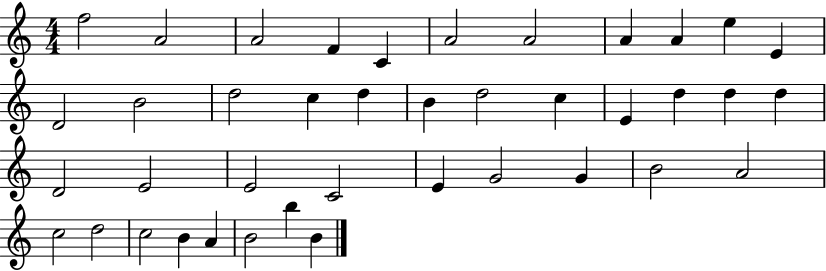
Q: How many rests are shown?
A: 0